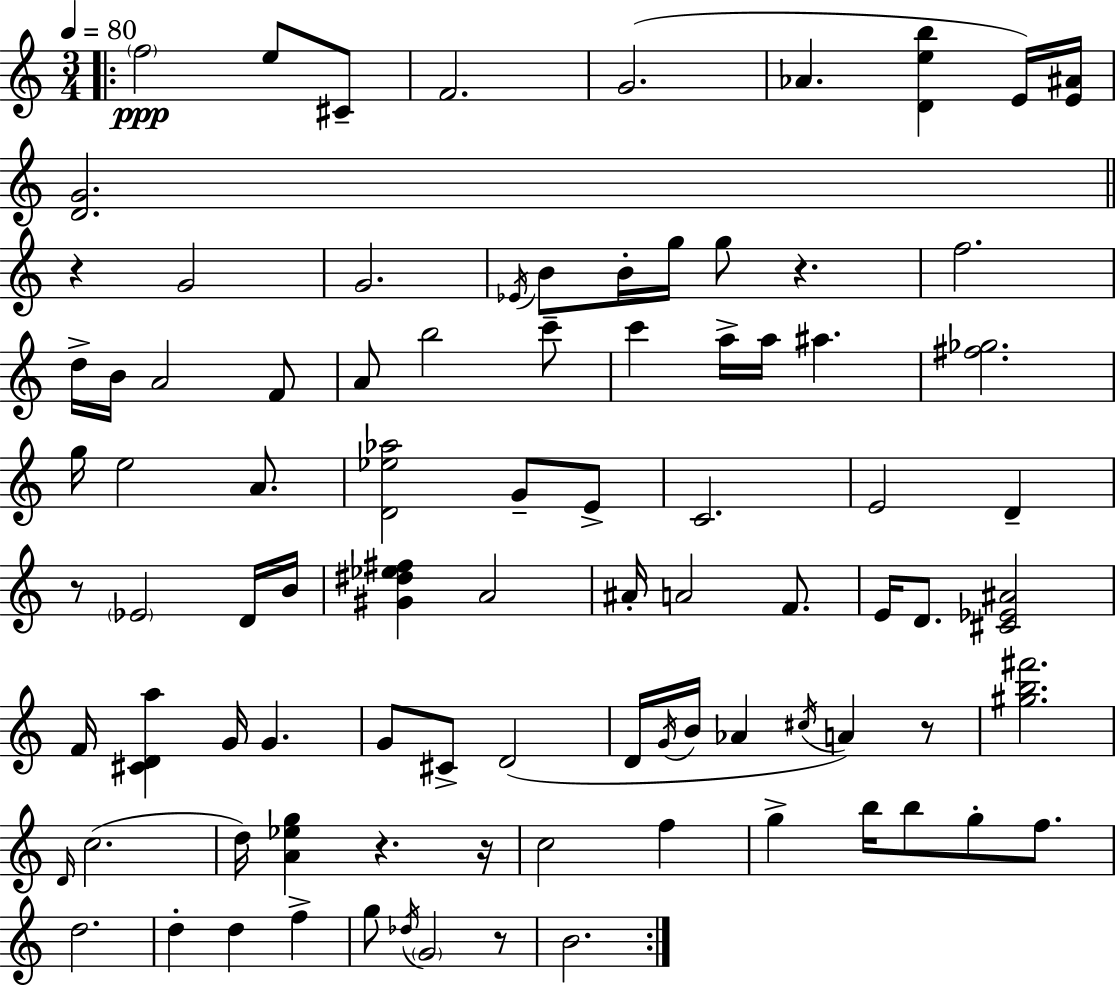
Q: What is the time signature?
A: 3/4